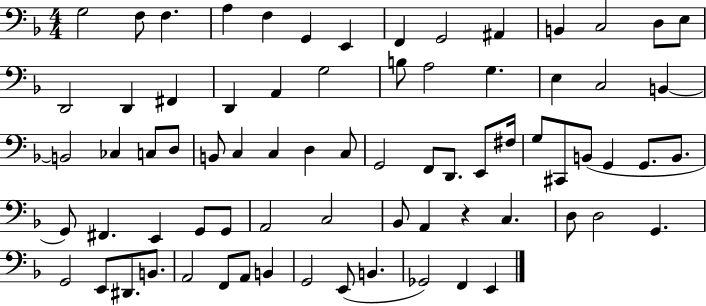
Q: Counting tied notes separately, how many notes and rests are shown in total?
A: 74